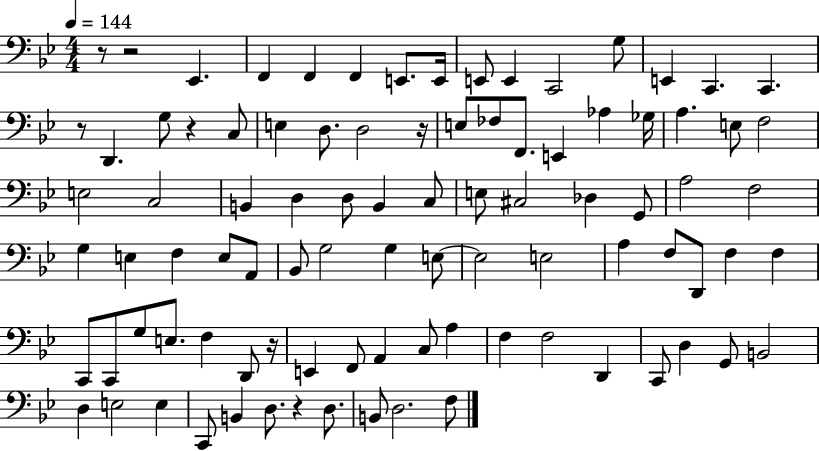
X:1
T:
M:4/4
L:1/8
Q:1/4=144
K:Bb clef=bass
z z4 E,,3 | F,,2 F,,2 F,,2 =E,,3/2 =E,,/2 | =E,, =E,,2 C,,4 G, | =E,,2 C,,3 C,,3 |
z D,,3 G, z2 C, | =E,2 D,3/2 D,4 z/2 | =E, _F, =F,,3/2 =E,,2 _A,2 _G,/2 | A,3 =E, F,4 |
=E,4 C,4 | =B,,2 D,2 D, =B,,2 C, | =E, ^C,4 _D,2 G,, | A,4 F,4 |
G,2 =E,2 F,2 =E, A,, | B,, G,4 G,2 =E,- | =E,4 =E,4 | A,2 F, D,, F,2 F,2 |
C,, C,, G, =E,3/2 F,2 D,, z/2 | =E,,2 F,, A,,2 C, A,2 | F,2 F,4 D,,2 | C,, D,2 G,, =B,,4 |
D,2 =E,4 =E,2 | C,, =B,,2 D,3/2 z2 D,3/2 | =B,, D,6 F, |]